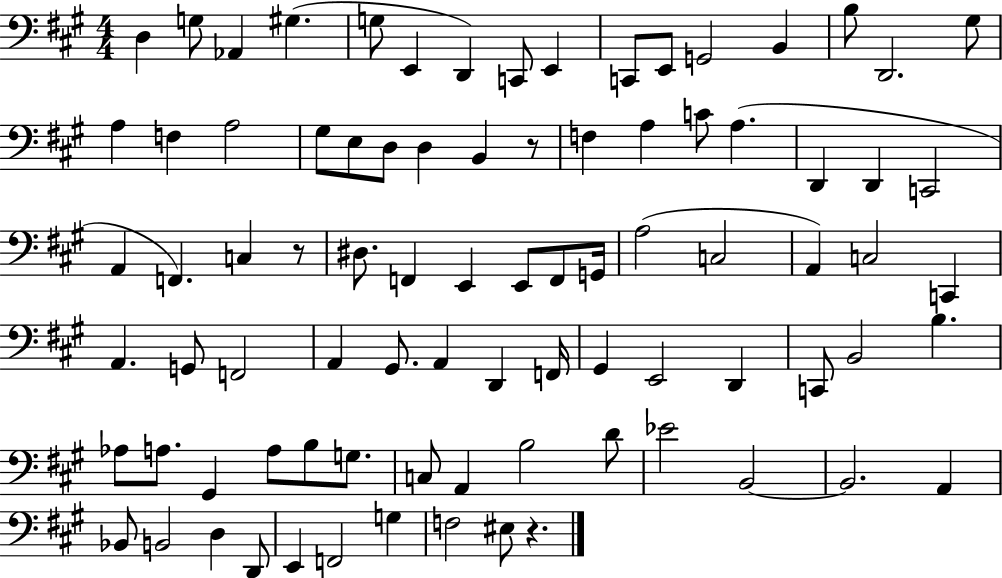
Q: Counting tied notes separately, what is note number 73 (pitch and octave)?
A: A2